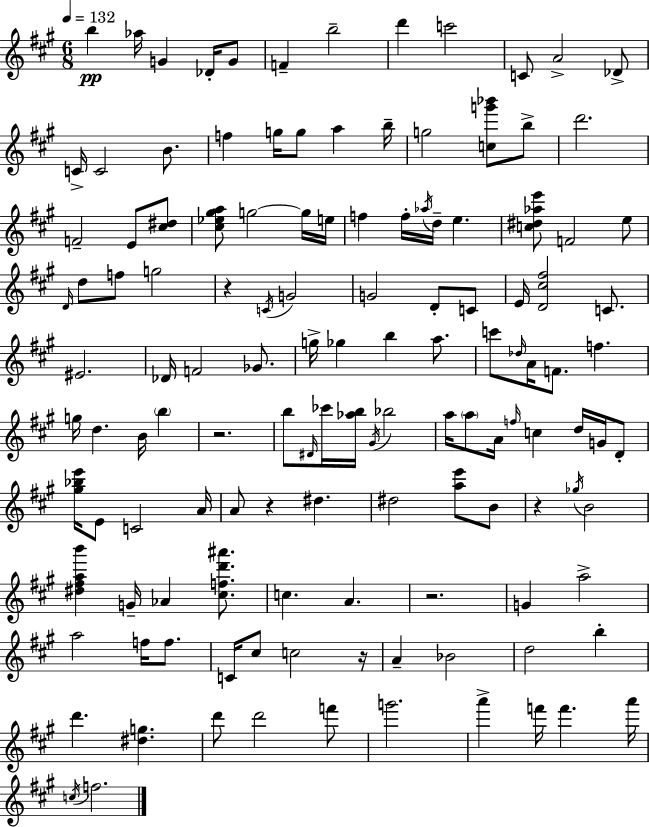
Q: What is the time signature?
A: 6/8